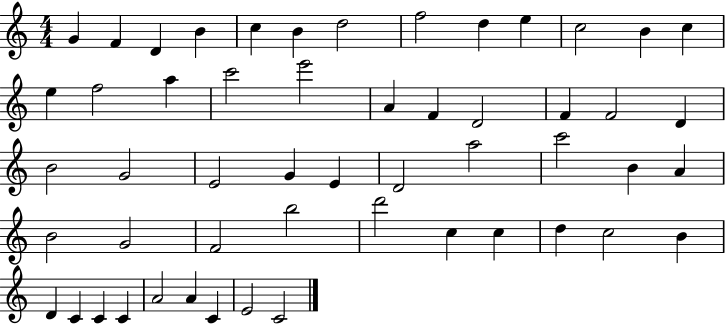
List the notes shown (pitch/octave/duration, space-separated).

G4/q F4/q D4/q B4/q C5/q B4/q D5/h F5/h D5/q E5/q C5/h B4/q C5/q E5/q F5/h A5/q C6/h E6/h A4/q F4/q D4/h F4/q F4/h D4/q B4/h G4/h E4/h G4/q E4/q D4/h A5/h C6/h B4/q A4/q B4/h G4/h F4/h B5/h D6/h C5/q C5/q D5/q C5/h B4/q D4/q C4/q C4/q C4/q A4/h A4/q C4/q E4/h C4/h